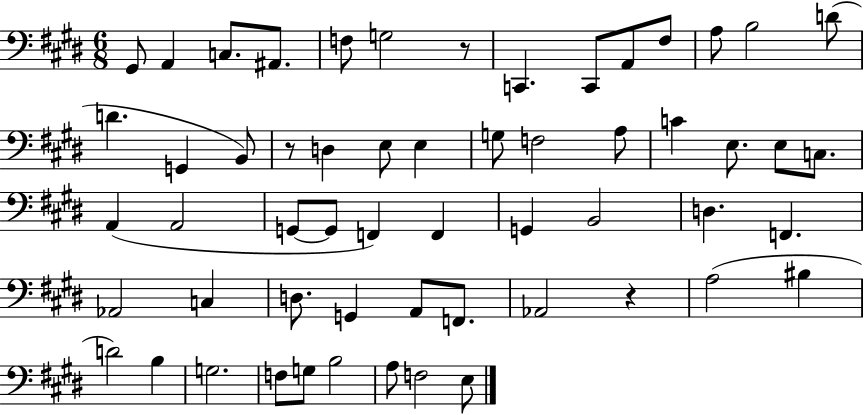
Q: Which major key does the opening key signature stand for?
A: E major